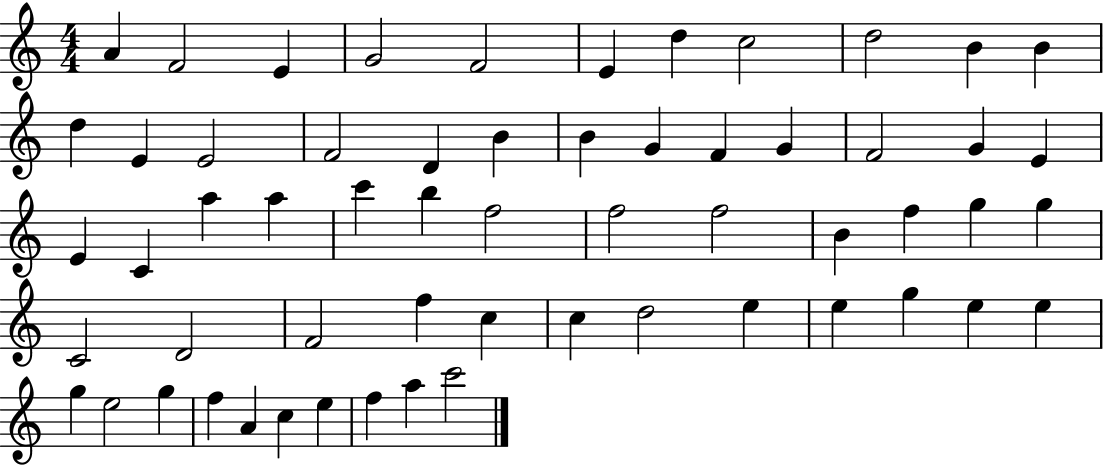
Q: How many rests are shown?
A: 0